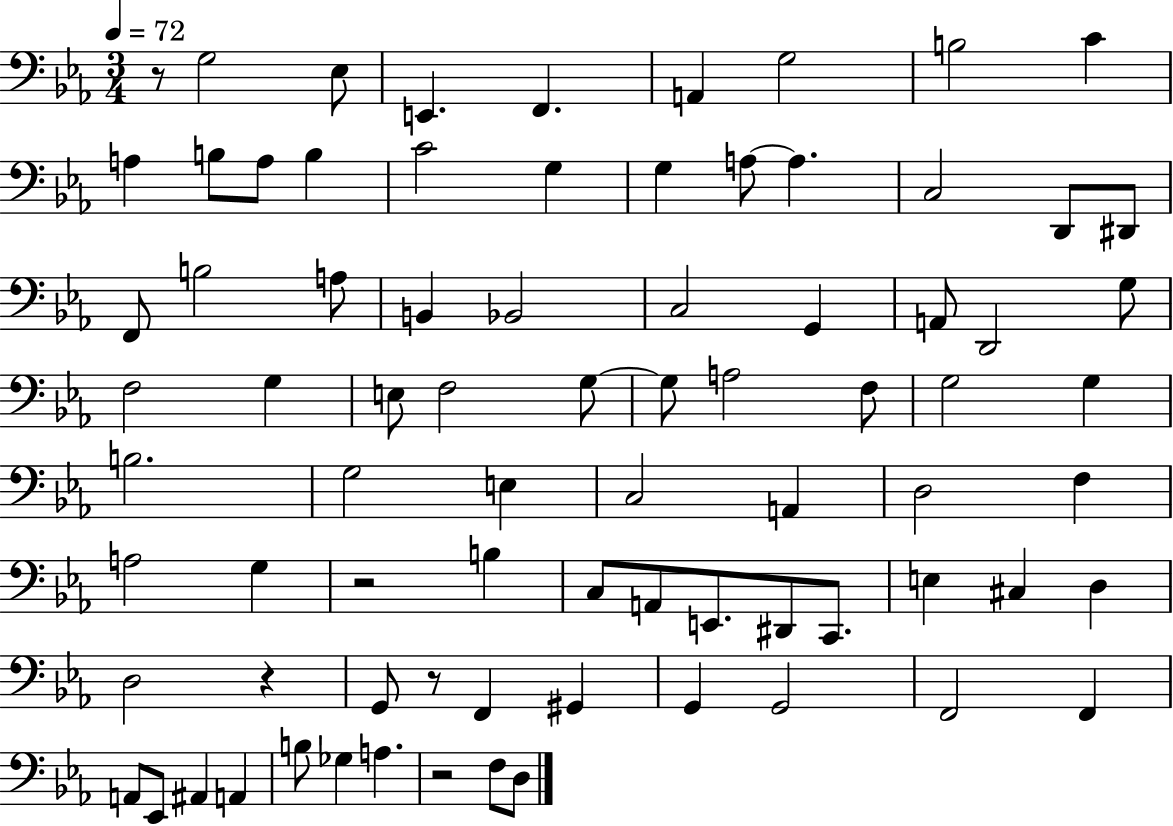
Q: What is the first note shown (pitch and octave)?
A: G3